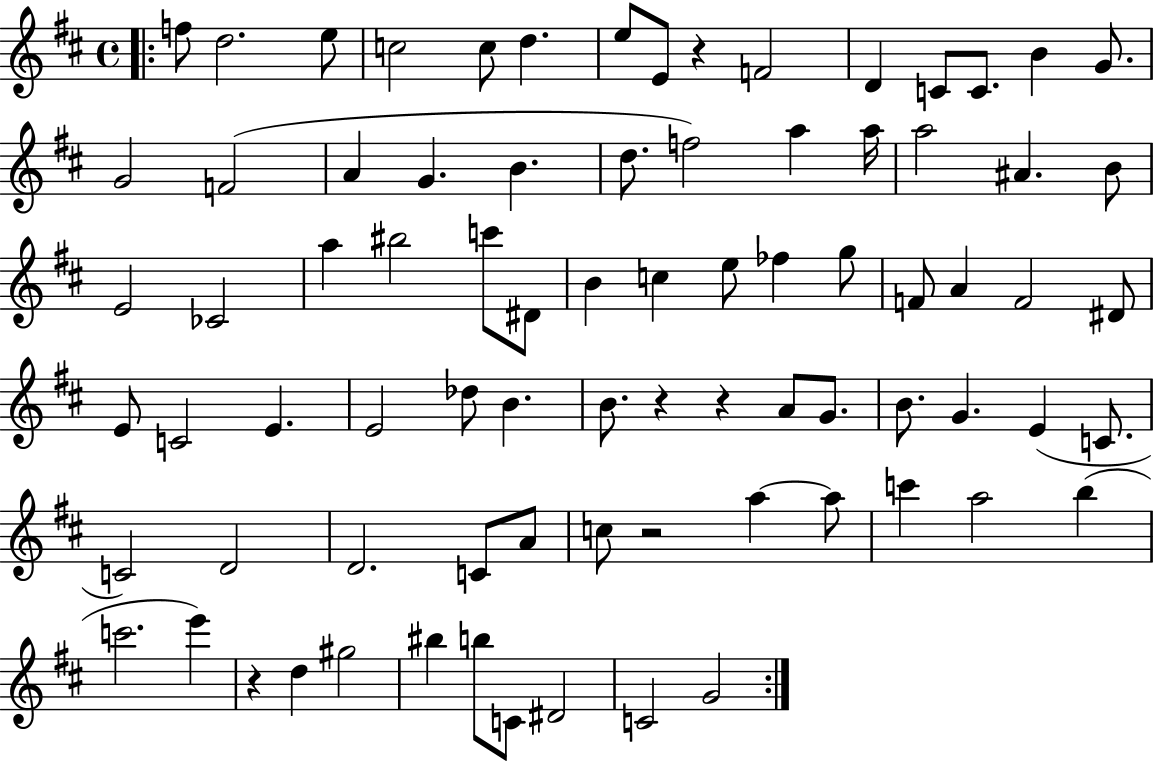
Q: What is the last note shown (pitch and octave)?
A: G4